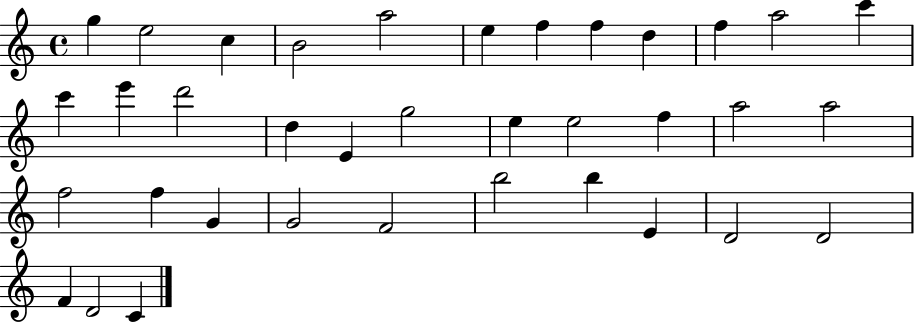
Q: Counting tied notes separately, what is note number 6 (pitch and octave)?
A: E5